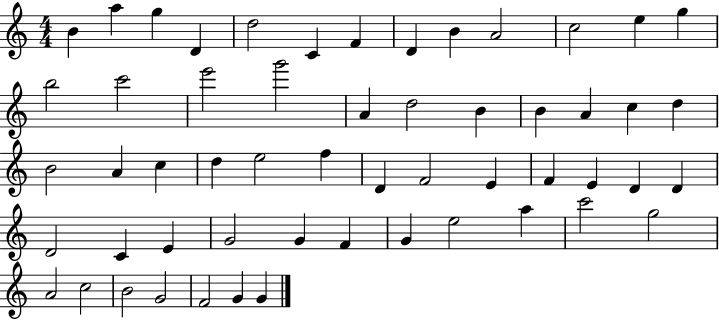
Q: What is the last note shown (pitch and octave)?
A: G4